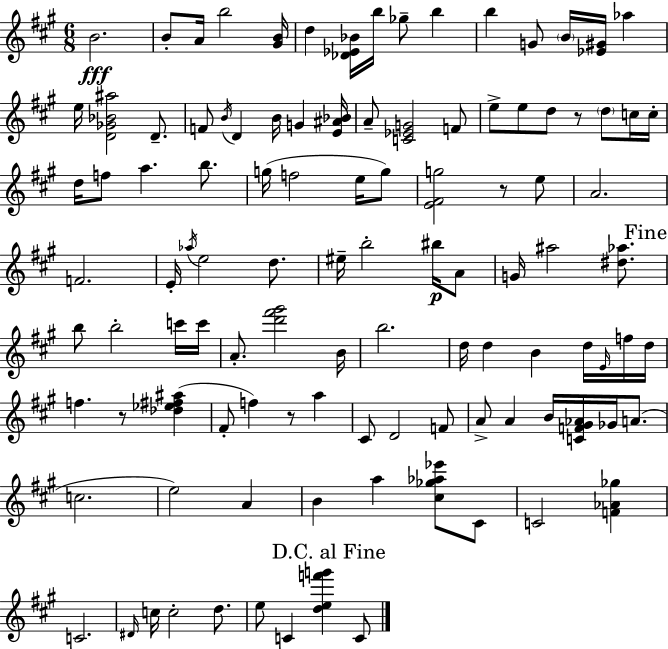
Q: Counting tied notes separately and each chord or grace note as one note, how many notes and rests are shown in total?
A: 107